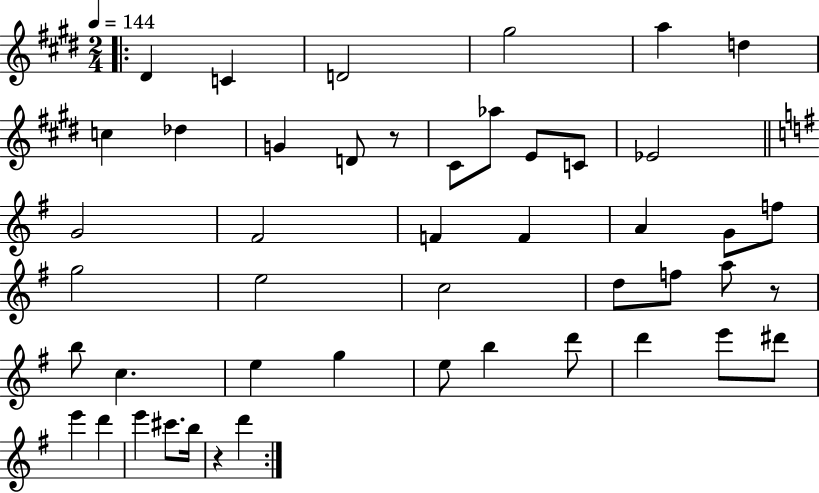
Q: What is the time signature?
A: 2/4